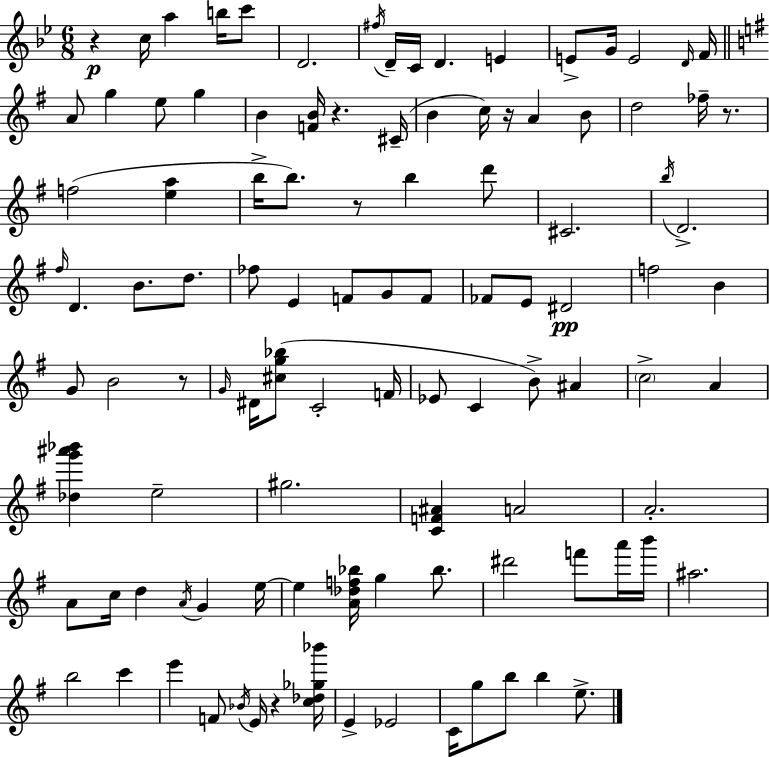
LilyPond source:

{
  \clef treble
  \numericTimeSignature
  \time 6/8
  \key g \minor
  r4\p c''16 a''4 b''16 c'''8 | d'2. | \acciaccatura { fis''16 } d'16-- c'16 d'4. e'4 | e'8-> g'16 e'2 \grace { d'16 } f'16 | \break \bar "||" \break \key g \major a'8 g''4 e''8 g''4 | b'4 <f' b'>16 r4. cis'16--( | b'4 c''16) r16 a'4 b'8 | d''2 fes''16-- r8. | \break f''2( <e'' a''>4 | b''16-> b''8.) r8 b''4 d'''8 | cis'2. | \acciaccatura { b''16 } d'2.-> | \break \grace { fis''16 } d'4. b'8. d''8. | fes''8 e'4 f'8 g'8 f'8 | fes'8 e'8 dis'2\pp | f''2 b'4 | \break g'8 b'2 r8 | \grace { g'16 } dis'16 <cis'' g'' bes''>8( c'2-. f'16 | ees'8 c'4 b'8->) ais'4 | \parenthesize c''2-> a'4 | \break <des'' g''' ais''' bes'''>4 e''2-- | gis''2. | <c' f' ais'>4 a'2 | a'2.-. | \break a'8 c''16 d''4 \acciaccatura { a'16 } g'4 e''16~ | e''4 <a' des'' f'' bes''>16 g''4 bes''8. | dis'''2 f'''8 a'''16 b'''16 | ais''2. | \break b''2 c'''4 | e'''4 f'8 \acciaccatura { bes'16 } e'16 r4 <c'' des'' ges'' bes'''>16 | e'4-> ees'2 | c'16 g''8 b''8 b''4 e''8.-> | \break \bar "|."
}